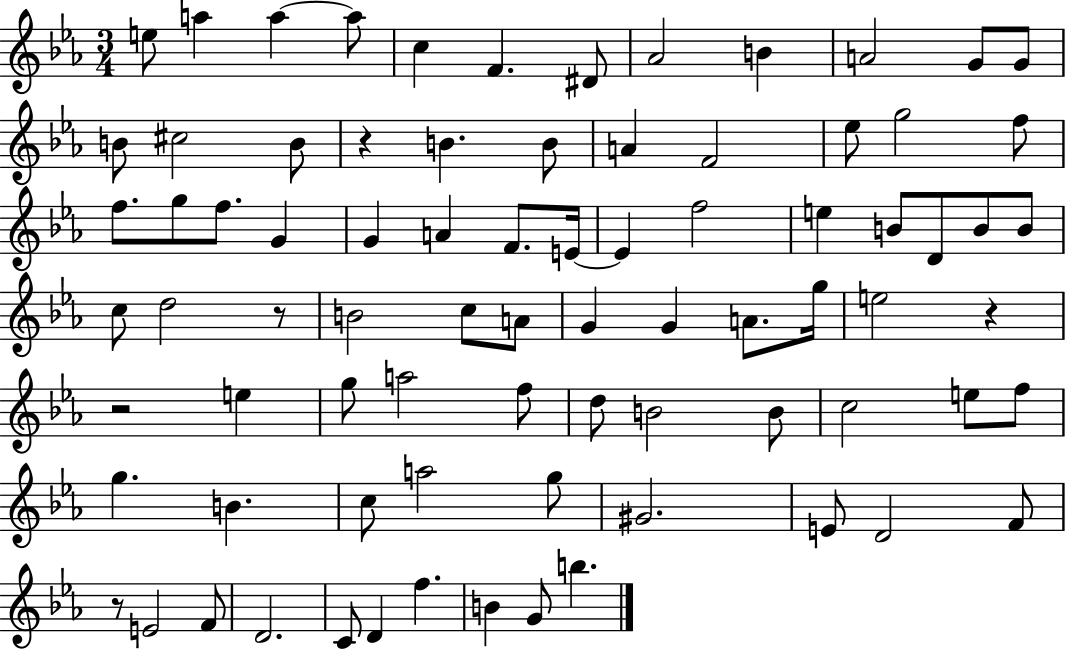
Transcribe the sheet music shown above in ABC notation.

X:1
T:
M:3/4
L:1/8
K:Eb
=e =a2 =a2- =a | c2 F3 ^D | A4 =B2 | =A4 G G |
=B ^c4 =B | z2 =B3 =B | =A2 F4 | e g4 f |
f3/2 g f3/2 G2 | G2 =A2 F3/2 =E/2- | =E2 f4 | =e2 =B D =B =B |
c d4 z | =B4 c =A | G2 G2 =A3/2 g/2 | =e4 z2 |
z4 =e2 | g =a4 f | d =B4 =B | c4 =e f |
g3 =B3 | c =a4 g | ^G6 | =E D4 F |
z =E4 F | D6 | C D2 f3 | =B2 G =b3 |]